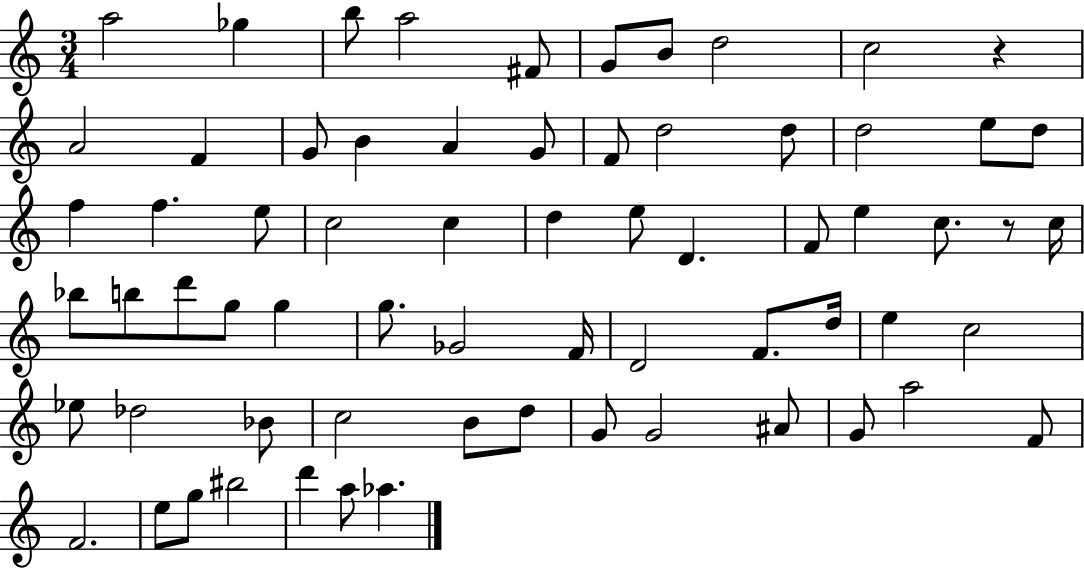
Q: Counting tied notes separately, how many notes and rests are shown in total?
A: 67